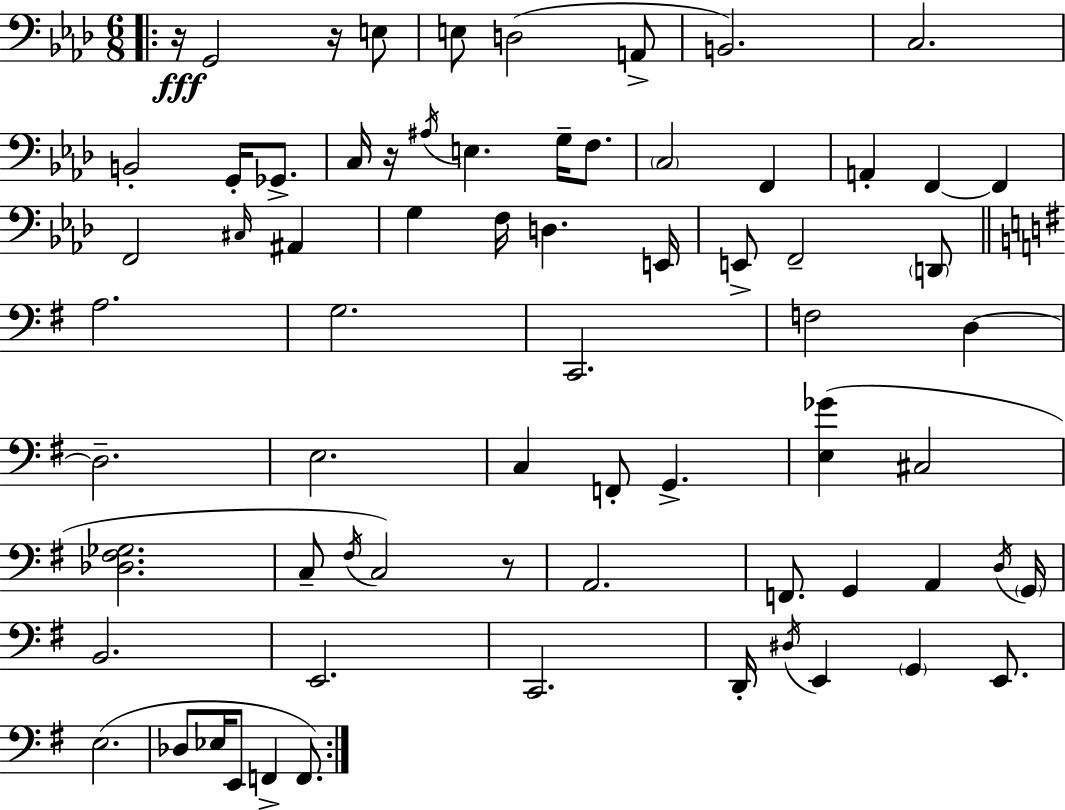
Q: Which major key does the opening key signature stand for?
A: Ab major